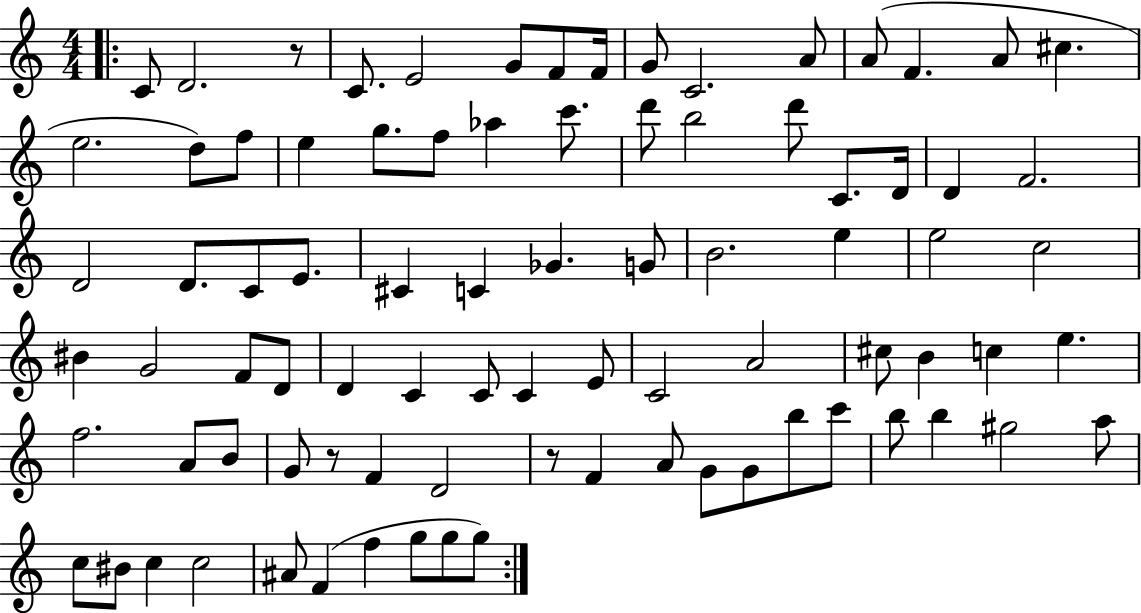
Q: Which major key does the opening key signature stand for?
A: C major